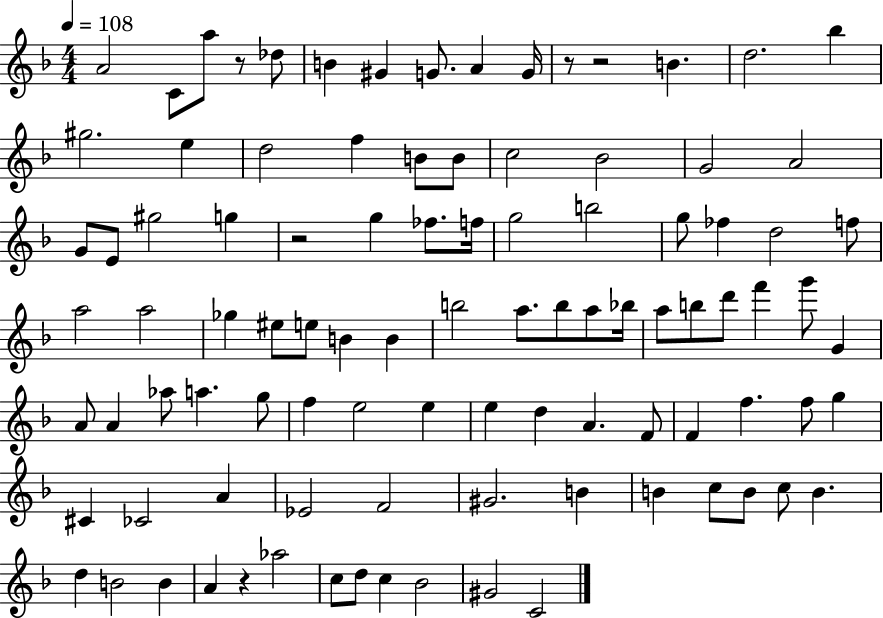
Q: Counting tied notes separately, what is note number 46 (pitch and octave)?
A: A5